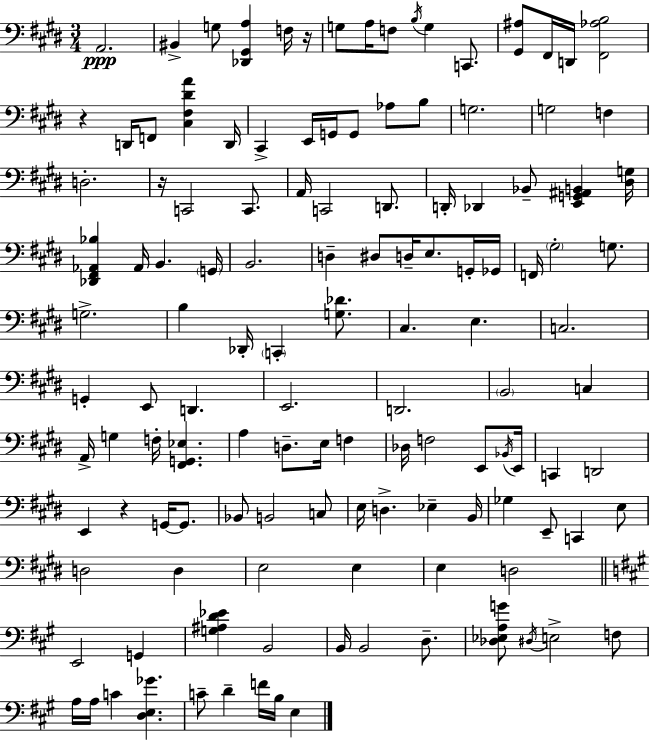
{
  \clef bass
  \numericTimeSignature
  \time 3/4
  \key e \major
  a,2.\ppp | bis,4-> g8 <des, gis, a>4 f16 r16 | g8 a16 f8 \acciaccatura { b16 } g4 c,8. | <gis, ais>8 fis,16 d,16 <fis, aes b>2 | \break r4 d,16 f,8 <cis fis dis' a'>4 d,16 | cis,4-> e,16 g,16 g,8 aes8 b8 | g2. | g2 f4 | \break d2.-. | r16 c,2 c,8. | a,16 c,2 d,8. | d,16-. des,4 bes,8-- <e, g, ais, b,>4 <dis g>16 | \break <des, fis, aes, bes>4 aes,16 b,4. \parenthesize g,16 | b,2. | d4-- dis8 d16-- e8. g,16-. ges,16 | f,16 \parenthesize gis2-. g8. | \break g2.-> | b4 des,16-. \parenthesize c,4-. <g des'>8. | cis4. e4. | c2. | \break g,4-. e,8 d,4. | e,2. | d,2. | \parenthesize b,2 c4 | \break a,16-> g4 f16-. <fis, g, ees>4. | a4 d8.-- e16 f4 | des16 f2 e,8 \acciaccatura { bes,16 } e,16 | c,4 d,2 | \break e,4 r4 g,16~ g,8. | bes,8 b,2 c8 | e16 d4.-> ees4-- b,16 | ges4 e,8-- c,4 e8 | \break d2 d4 | e2 e4 | e4 d2 | \bar "||" \break \key a \major e,2 g,4 | <g ais d' ees'>4 b,2 | b,16 b,2 d8.-- | <des ees a g'>8 \acciaccatura { dis16 } e2-> f8 | \break a16 a16 c'4 <d e ges'>4. | c'8-- d'4-- f'16 b16 e4 | \bar "|."
}